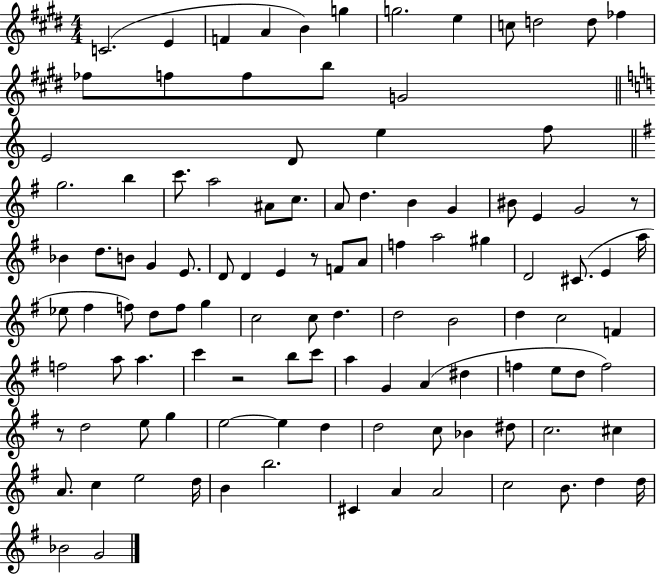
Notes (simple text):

C4/h. E4/q F4/q A4/q B4/q G5/q G5/h. E5/q C5/e D5/h D5/e Fb5/q Fb5/e F5/e F5/e B5/e G4/h E4/h D4/e E5/q F5/e G5/h. B5/q C6/e. A5/h A#4/e C5/e. A4/e D5/q. B4/q G4/q B#4/e E4/q G4/h R/e Bb4/q D5/e. B4/e G4/q E4/e. D4/e D4/q E4/q R/e F4/e A4/e F5/q A5/h G#5/q D4/h C#4/e. E4/q A5/s Eb5/e F#5/q F5/e D5/e F5/e G5/q C5/h C5/e D5/q. D5/h B4/h D5/q C5/h F4/q F5/h A5/e A5/q. C6/q R/h B5/e C6/e A5/q G4/q A4/q D#5/q F5/q E5/e D5/e F5/h R/e D5/h E5/e G5/q E5/h E5/q D5/q D5/h C5/e Bb4/q D#5/e C5/h. C#5/q A4/e. C5/q E5/h D5/s B4/q B5/h. C#4/q A4/q A4/h C5/h B4/e. D5/q D5/s Bb4/h G4/h